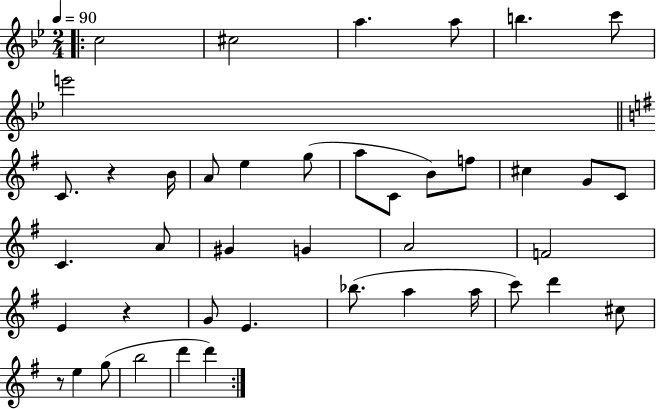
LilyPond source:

{
  \clef treble
  \numericTimeSignature
  \time 2/4
  \key bes \major
  \tempo 4 = 90
  \repeat volta 2 { \bar ".|:" c''2 | cis''2 | a''4. a''8 | b''4. c'''8 | \break e'''2 | \bar "||" \break \key e \minor c'8. r4 b'16 | a'8 e''4 g''8( | a''8 c'8 b'8) f''8 | cis''4 g'8 c'8 | \break c'4. a'8 | gis'4 g'4 | a'2 | f'2 | \break e'4 r4 | g'8 e'4. | bes''8.( a''4 a''16 | c'''8) d'''4 cis''8 | \break r8 e''4 g''8( | b''2 | d'''4 d'''4) | }
}